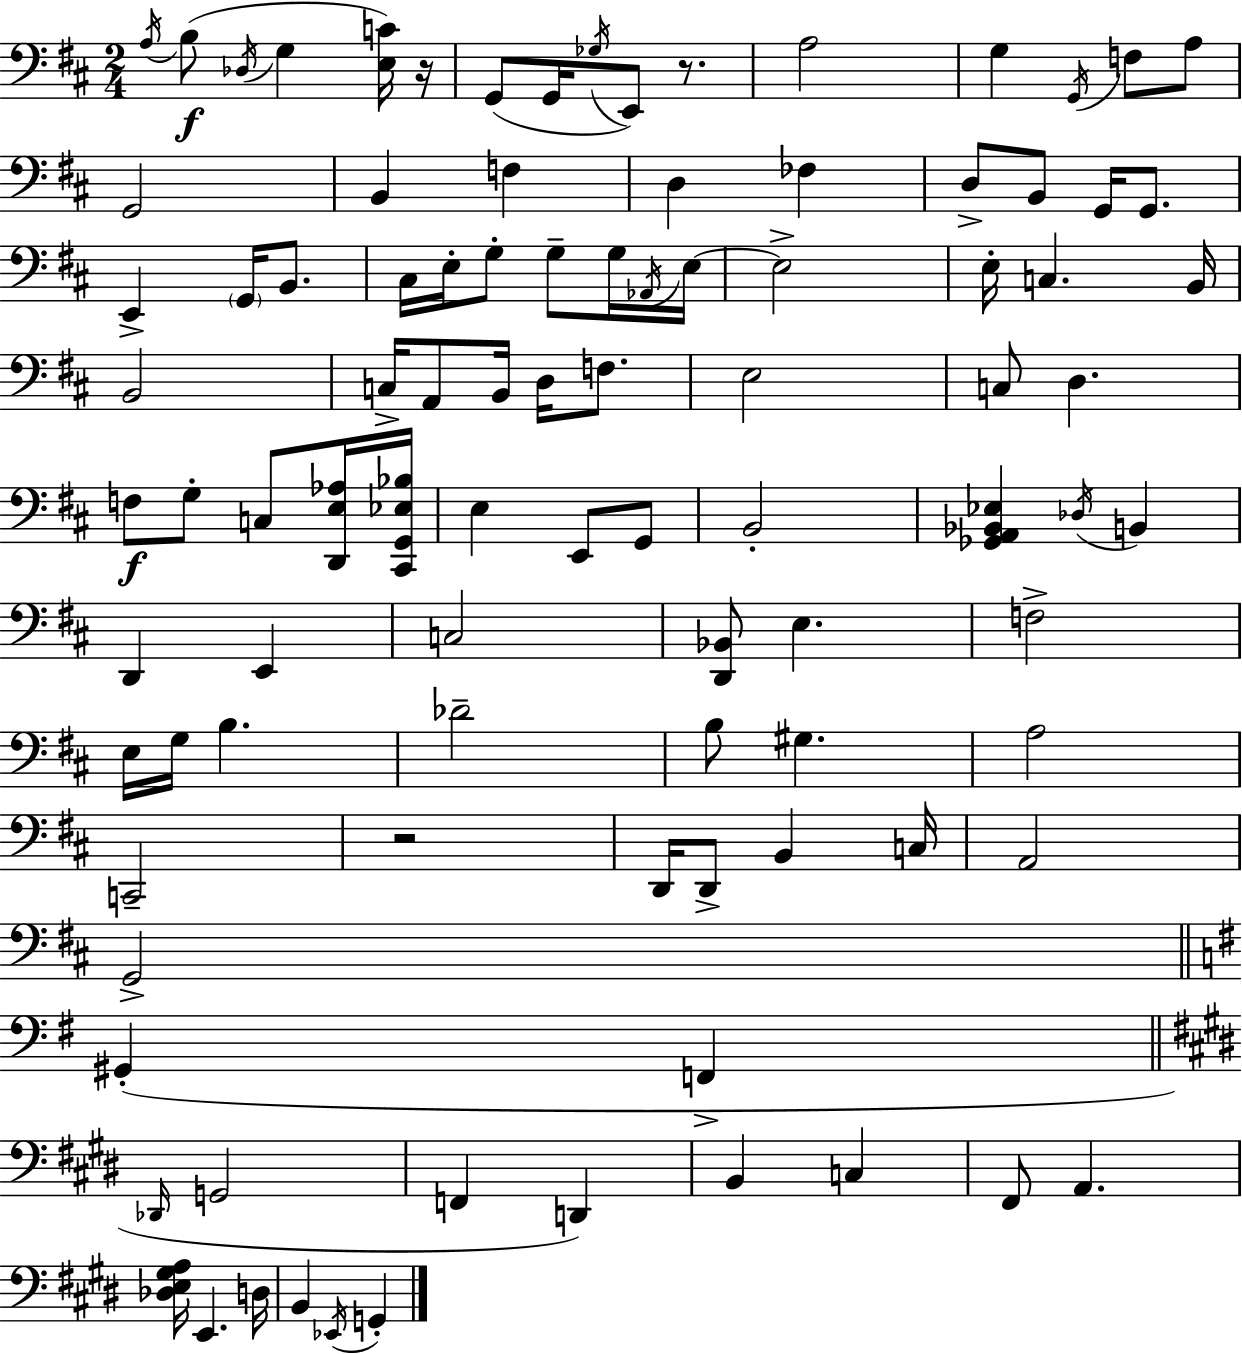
{A3/s} B3/e {Db3/s} G3/q [E3,C4]/s R/s G2/e G2/s {Gb3/s} E2/e R/e. A3/h G3/q {G2/s} F3/e A3/e G2/h B2/q F3/q D3/q Fb3/q D3/e B2/e G2/s G2/e. E2/q G2/s B2/e. C#3/s E3/s G3/e G3/e G3/s {Ab2/s} E3/s E3/h E3/s C3/q. B2/s B2/h C3/s A2/e B2/s D3/s F3/e. E3/h C3/e D3/q. F3/e G3/e C3/e [D2,E3,Ab3]/s [C#2,G2,Eb3,Bb3]/s E3/q E2/e G2/e B2/h [Gb2,A2,Bb2,Eb3]/q {Db3/s} B2/q D2/q E2/q C3/h [D2,Bb2]/e E3/q. F3/h E3/s G3/s B3/q. Db4/h B3/e G#3/q. A3/h C2/h R/h D2/s D2/e B2/q C3/s A2/h G2/h G#2/q F2/q {Db2/s} G2/h F2/q D2/q B2/q C3/q F#2/e A2/q. [Db3,E3,G#3,A3]/s E2/q. D3/s B2/q {Eb2/s} G2/q